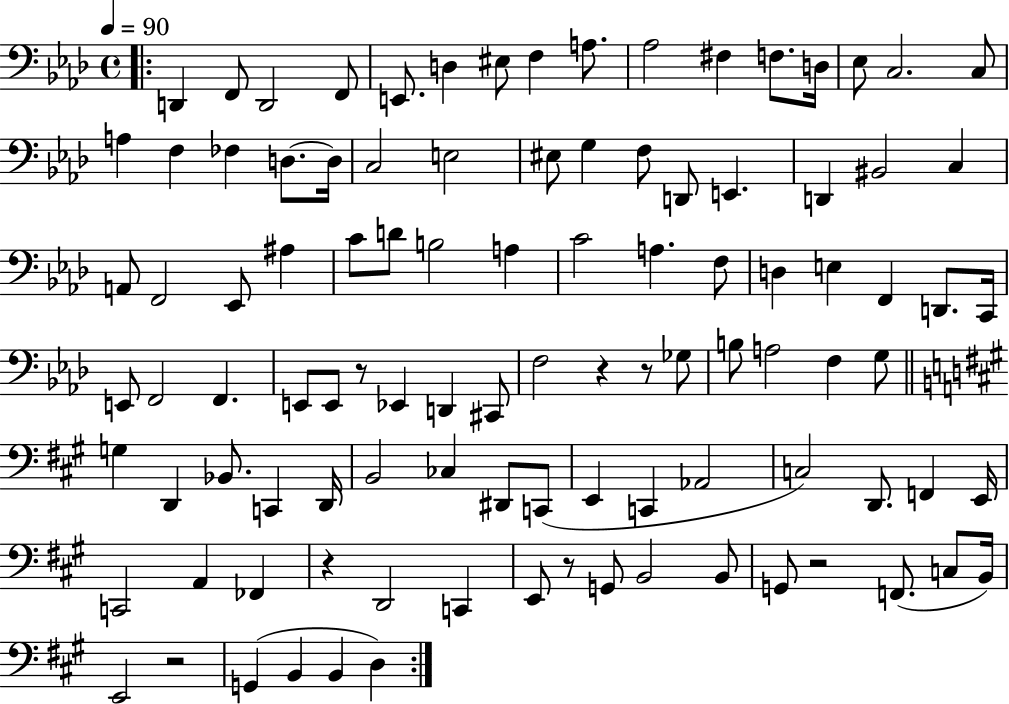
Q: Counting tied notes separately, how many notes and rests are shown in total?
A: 102